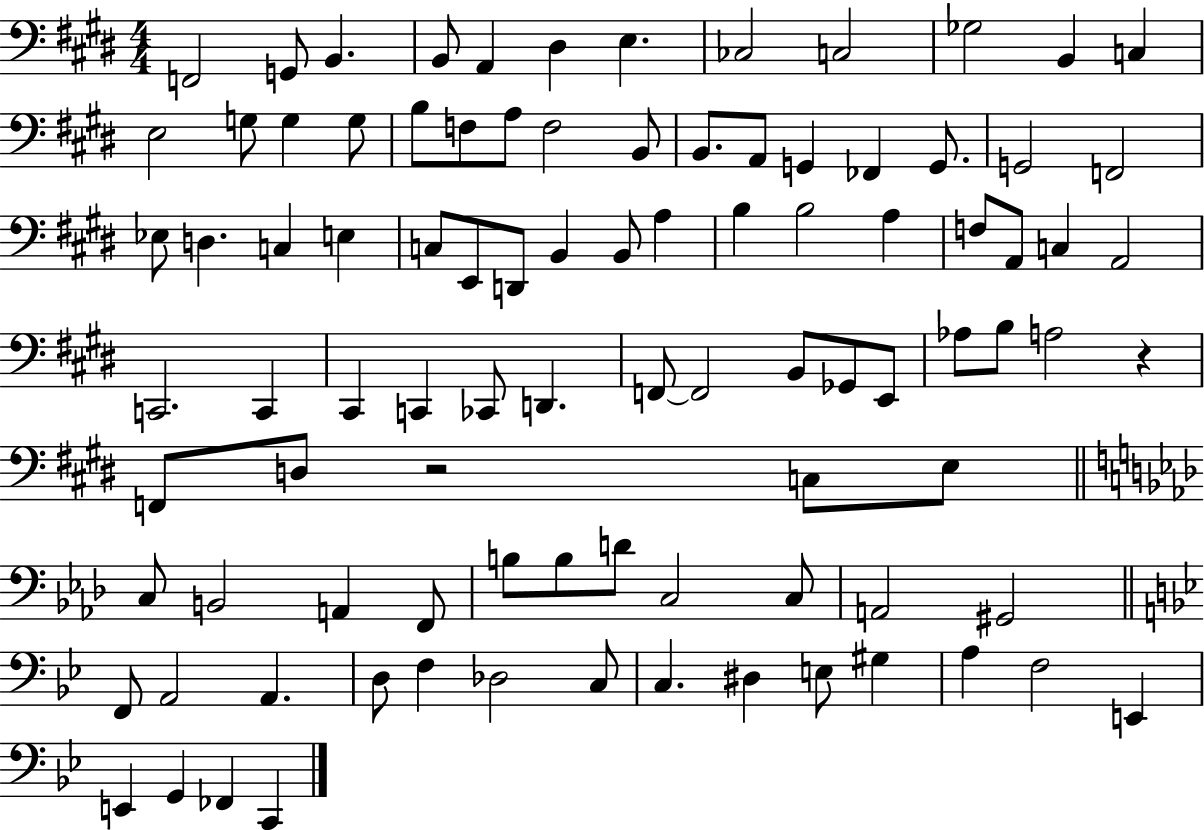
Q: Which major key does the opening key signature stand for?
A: E major